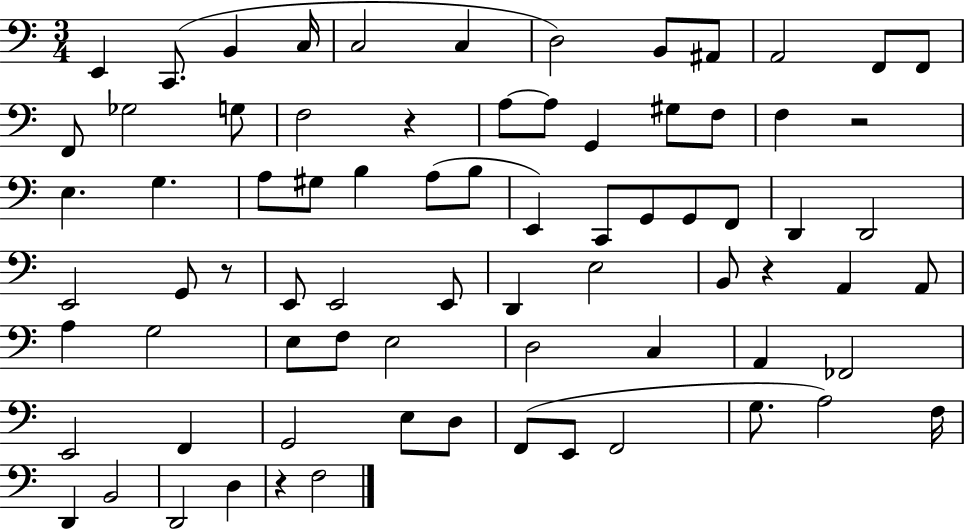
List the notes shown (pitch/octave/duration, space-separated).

E2/q C2/e. B2/q C3/s C3/h C3/q D3/h B2/e A#2/e A2/h F2/e F2/e F2/e Gb3/h G3/e F3/h R/q A3/e A3/e G2/q G#3/e F3/e F3/q R/h E3/q. G3/q. A3/e G#3/e B3/q A3/e B3/e E2/q C2/e G2/e G2/e F2/e D2/q D2/h E2/h G2/e R/e E2/e E2/h E2/e D2/q E3/h B2/e R/q A2/q A2/e A3/q G3/h E3/e F3/e E3/h D3/h C3/q A2/q Fb2/h E2/h F2/q G2/h E3/e D3/e F2/e E2/e F2/h G3/e. A3/h F3/s D2/q B2/h D2/h D3/q R/q F3/h